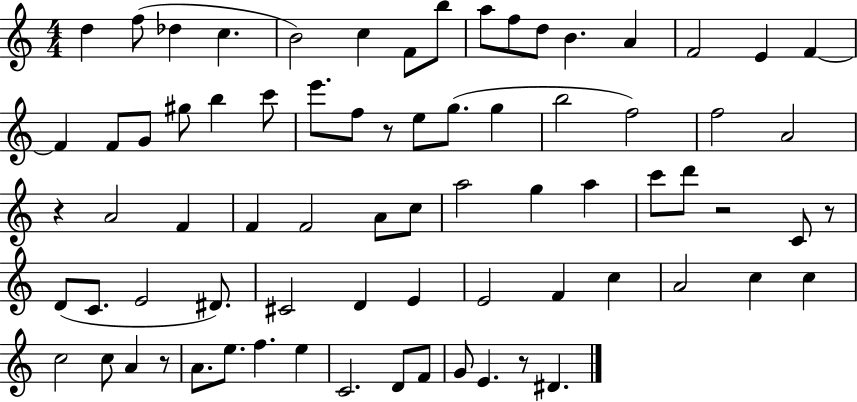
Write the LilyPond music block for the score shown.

{
  \clef treble
  \numericTimeSignature
  \time 4/4
  \key c \major
  d''4 f''8( des''4 c''4. | b'2) c''4 f'8 b''8 | a''8 f''8 d''8 b'4. a'4 | f'2 e'4 f'4~ | \break f'4 f'8 g'8 gis''8 b''4 c'''8 | e'''8. f''8 r8 e''8 g''8.( g''4 | b''2 f''2) | f''2 a'2 | \break r4 a'2 f'4 | f'4 f'2 a'8 c''8 | a''2 g''4 a''4 | c'''8 d'''8 r2 c'8 r8 | \break d'8( c'8. e'2 dis'8.) | cis'2 d'4 e'4 | e'2 f'4 c''4 | a'2 c''4 c''4 | \break c''2 c''8 a'4 r8 | a'8. e''8. f''4. e''4 | c'2. d'8 f'8 | g'8 e'4. r8 dis'4. | \break \bar "|."
}